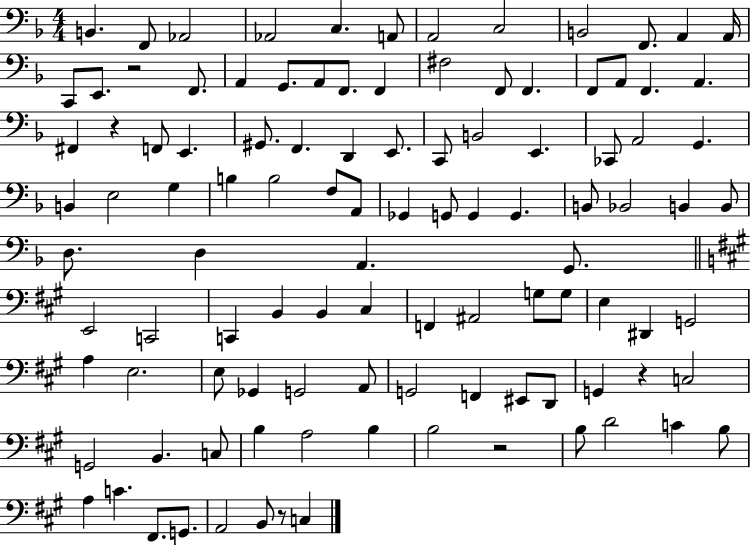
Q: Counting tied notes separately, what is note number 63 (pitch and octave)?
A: B2